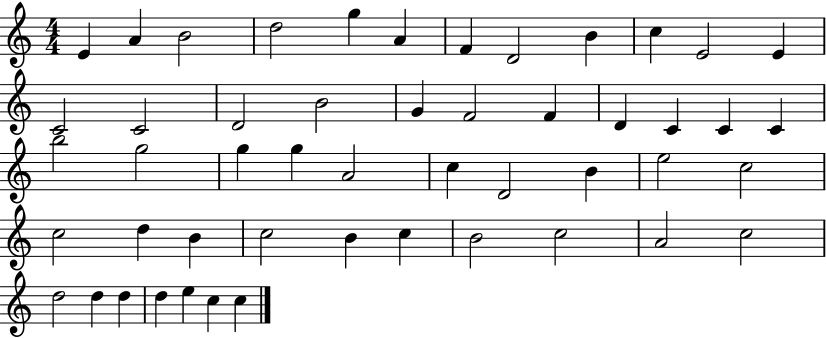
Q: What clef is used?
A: treble